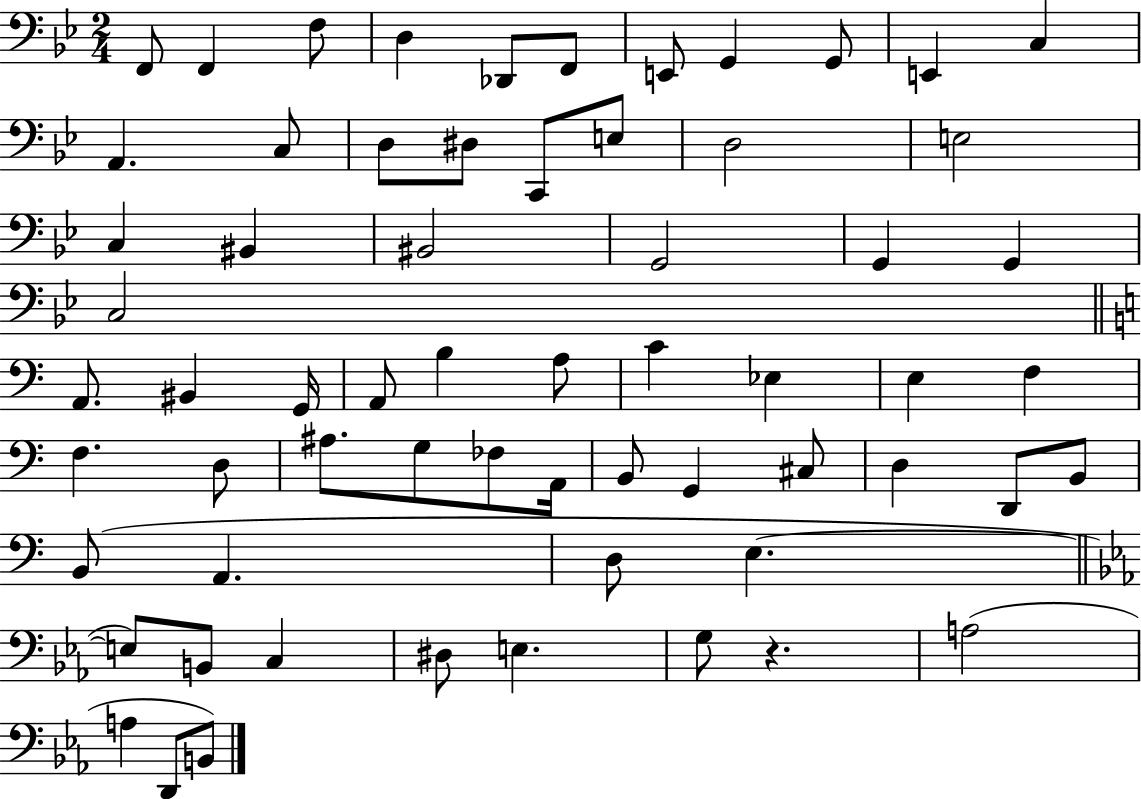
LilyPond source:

{
  \clef bass
  \numericTimeSignature
  \time 2/4
  \key bes \major
  f,8 f,4 f8 | d4 des,8 f,8 | e,8 g,4 g,8 | e,4 c4 | \break a,4. c8 | d8 dis8 c,8 e8 | d2 | e2 | \break c4 bis,4 | bis,2 | g,2 | g,4 g,4 | \break c2 | \bar "||" \break \key c \major a,8. bis,4 g,16 | a,8 b4 a8 | c'4 ees4 | e4 f4 | \break f4. d8 | ais8. g8 fes8 a,16 | b,8 g,4 cis8 | d4 d,8 b,8 | \break b,8( a,4. | d8 e4.~ | \bar "||" \break \key ees \major e8) b,8 c4 | dis8 e4. | g8 r4. | a2( | \break a4 d,8 b,8) | \bar "|."
}